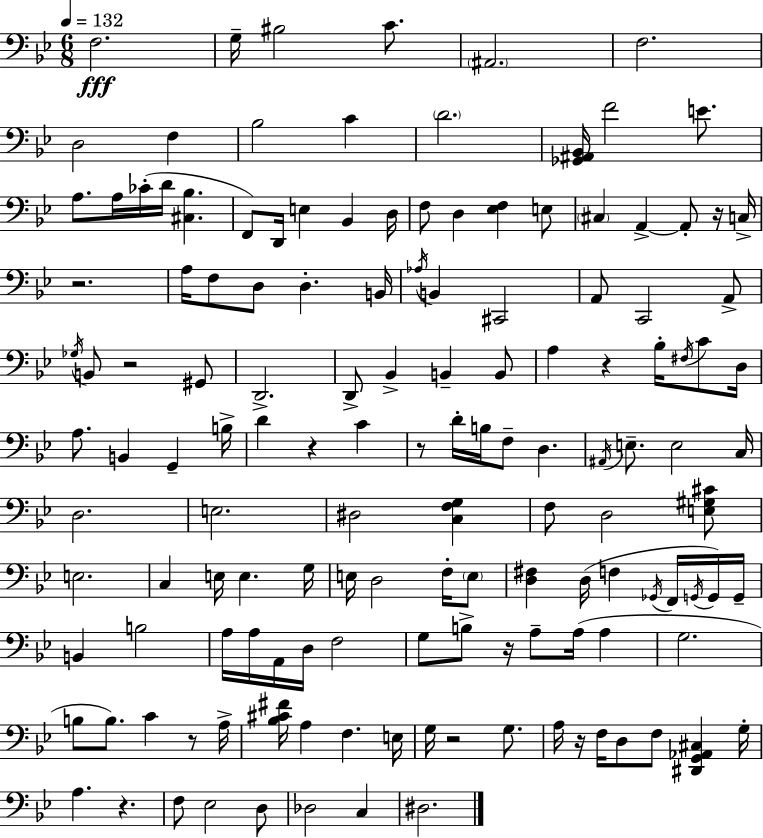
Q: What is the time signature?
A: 6/8